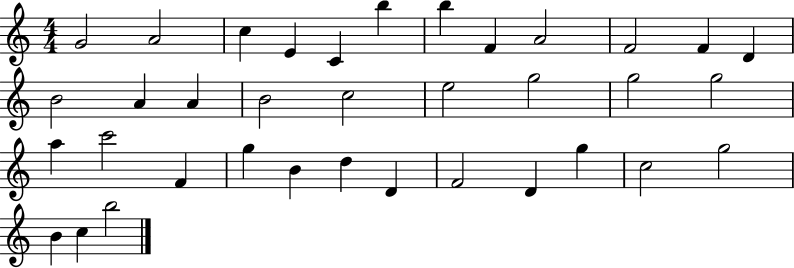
{
  \clef treble
  \numericTimeSignature
  \time 4/4
  \key c \major
  g'2 a'2 | c''4 e'4 c'4 b''4 | b''4 f'4 a'2 | f'2 f'4 d'4 | \break b'2 a'4 a'4 | b'2 c''2 | e''2 g''2 | g''2 g''2 | \break a''4 c'''2 f'4 | g''4 b'4 d''4 d'4 | f'2 d'4 g''4 | c''2 g''2 | \break b'4 c''4 b''2 | \bar "|."
}